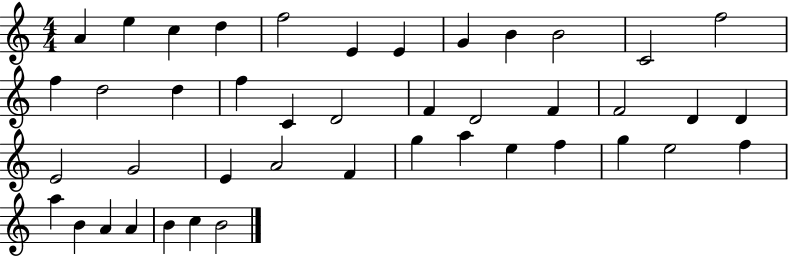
X:1
T:
M:4/4
L:1/8
K:C
A2 e2 c2 d2 | f4 E2 E2 | G2 B2 B4 | C4 f4 |
f2 d4 d2 | f2 C2 D4 | F2 D4 F2 | F4 D2 D2 |
E4 G4 | E2 A4 F2 | g2 a2 e2 f2 | g2 e4 f2 |
a2 B2 A2 A2 | B2 c2 B4 |]